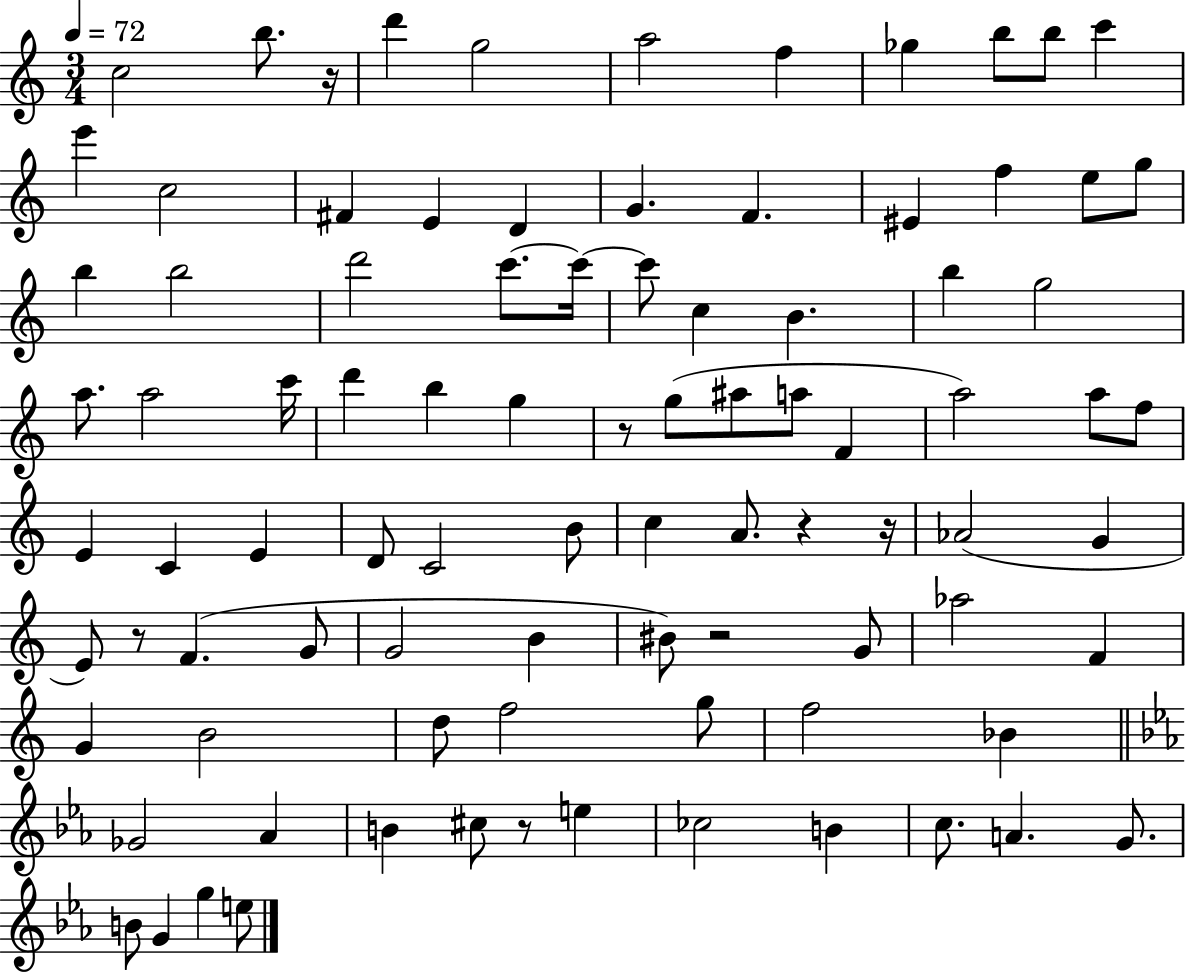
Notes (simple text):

C5/h B5/e. R/s D6/q G5/h A5/h F5/q Gb5/q B5/e B5/e C6/q E6/q C5/h F#4/q E4/q D4/q G4/q. F4/q. E#4/q F5/q E5/e G5/e B5/q B5/h D6/h C6/e. C6/s C6/e C5/q B4/q. B5/q G5/h A5/e. A5/h C6/s D6/q B5/q G5/q R/e G5/e A#5/e A5/e F4/q A5/h A5/e F5/e E4/q C4/q E4/q D4/e C4/h B4/e C5/q A4/e. R/q R/s Ab4/h G4/q E4/e R/e F4/q. G4/e G4/h B4/q B#4/e R/h G4/e Ab5/h F4/q G4/q B4/h D5/e F5/h G5/e F5/h Bb4/q Gb4/h Ab4/q B4/q C#5/e R/e E5/q Cb5/h B4/q C5/e. A4/q. G4/e. B4/e G4/q G5/q E5/e